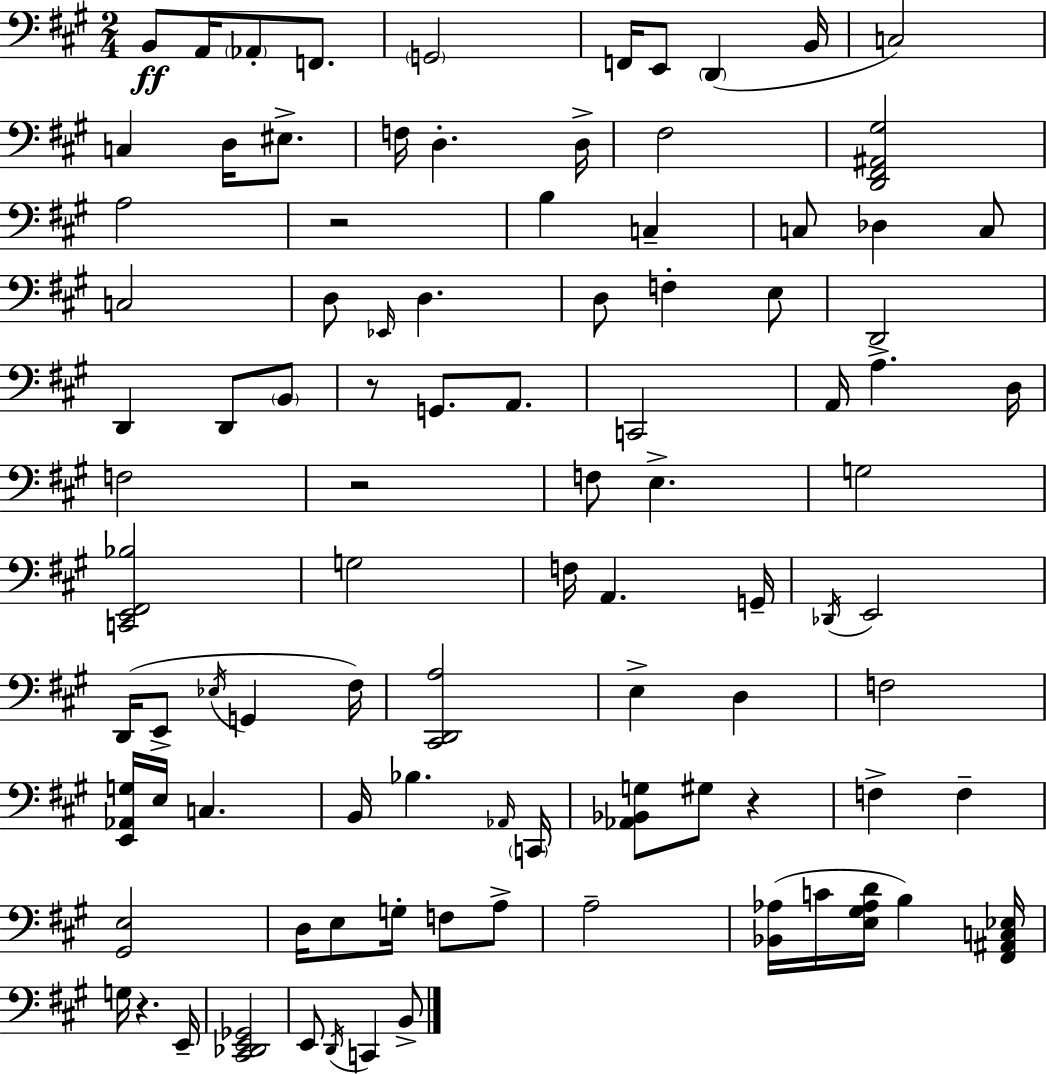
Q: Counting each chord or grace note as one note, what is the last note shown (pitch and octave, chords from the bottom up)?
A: B2